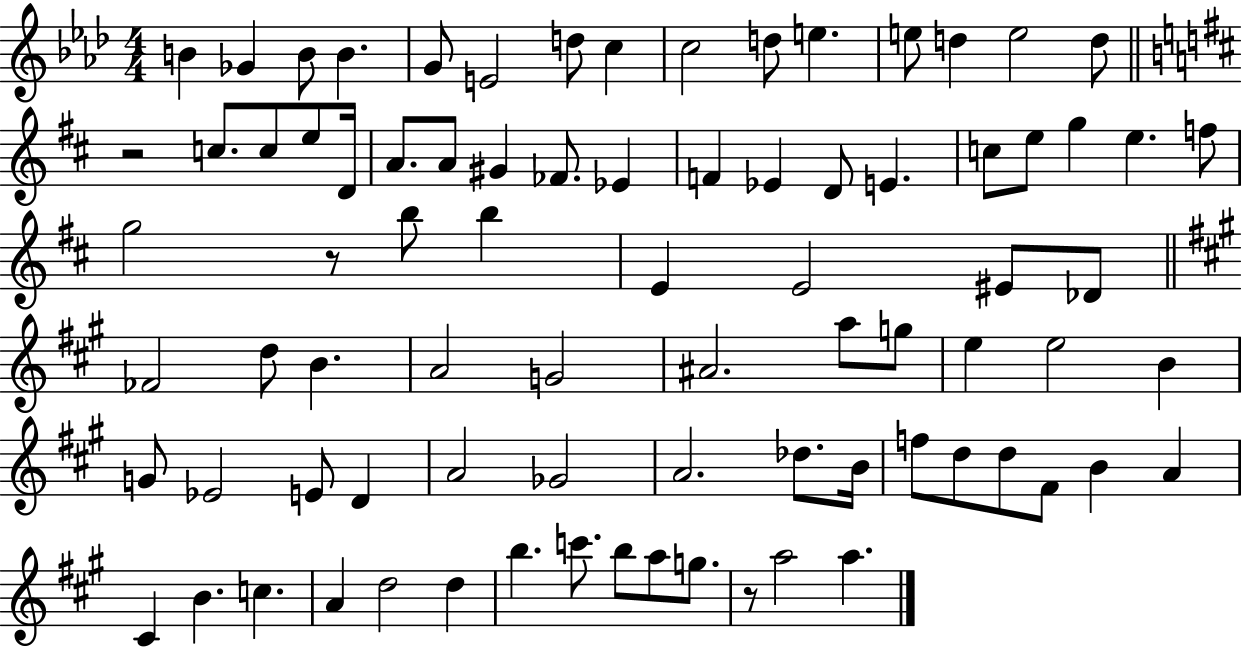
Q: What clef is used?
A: treble